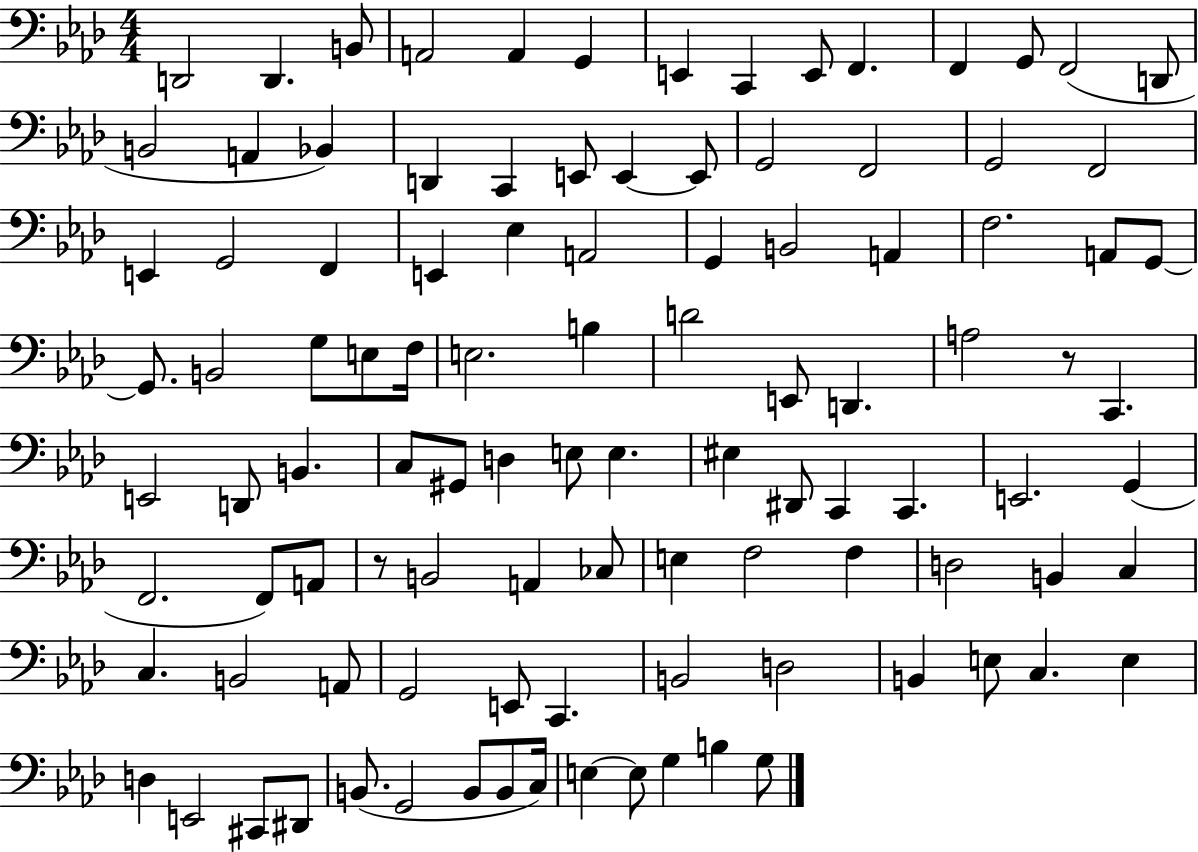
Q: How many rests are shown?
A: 2